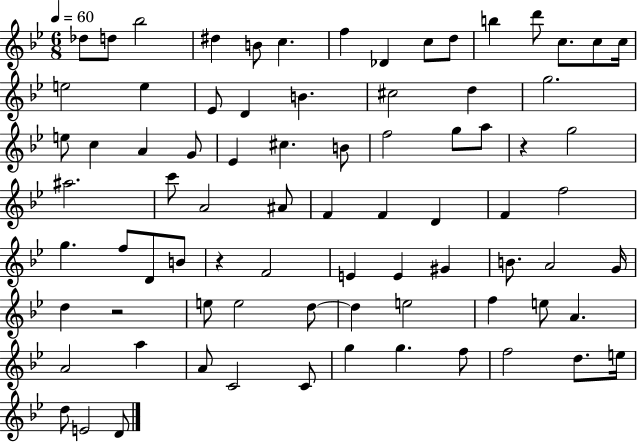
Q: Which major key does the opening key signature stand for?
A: Bb major